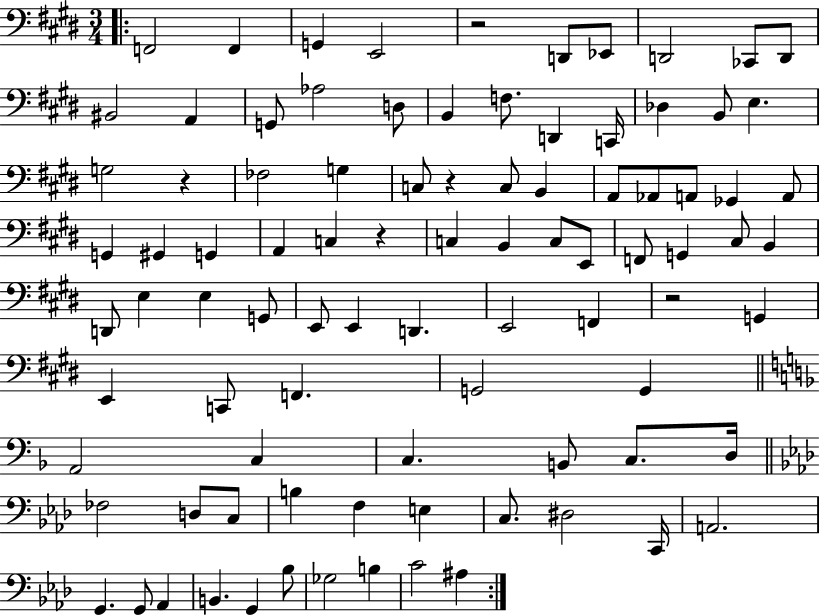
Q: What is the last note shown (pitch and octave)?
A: A#3